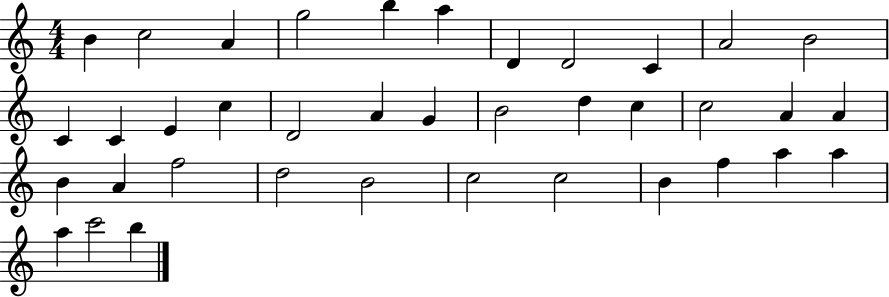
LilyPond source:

{
  \clef treble
  \numericTimeSignature
  \time 4/4
  \key c \major
  b'4 c''2 a'4 | g''2 b''4 a''4 | d'4 d'2 c'4 | a'2 b'2 | \break c'4 c'4 e'4 c''4 | d'2 a'4 g'4 | b'2 d''4 c''4 | c''2 a'4 a'4 | \break b'4 a'4 f''2 | d''2 b'2 | c''2 c''2 | b'4 f''4 a''4 a''4 | \break a''4 c'''2 b''4 | \bar "|."
}